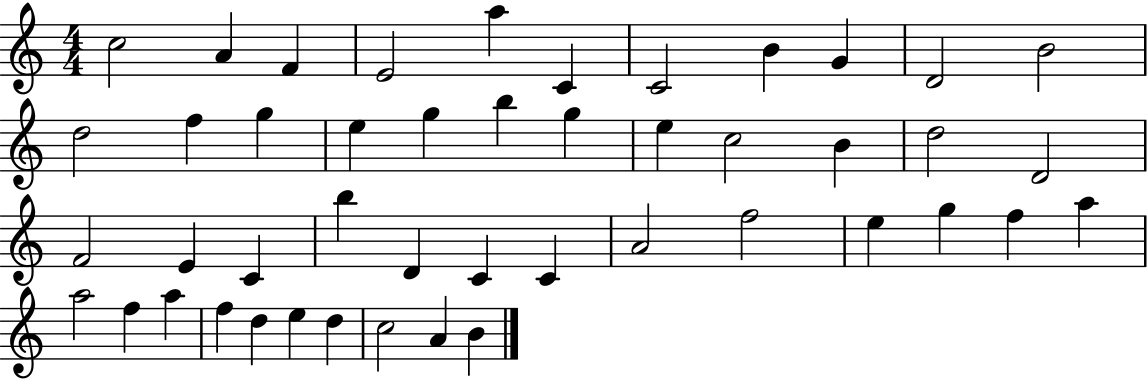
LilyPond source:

{
  \clef treble
  \numericTimeSignature
  \time 4/4
  \key c \major
  c''2 a'4 f'4 | e'2 a''4 c'4 | c'2 b'4 g'4 | d'2 b'2 | \break d''2 f''4 g''4 | e''4 g''4 b''4 g''4 | e''4 c''2 b'4 | d''2 d'2 | \break f'2 e'4 c'4 | b''4 d'4 c'4 c'4 | a'2 f''2 | e''4 g''4 f''4 a''4 | \break a''2 f''4 a''4 | f''4 d''4 e''4 d''4 | c''2 a'4 b'4 | \bar "|."
}